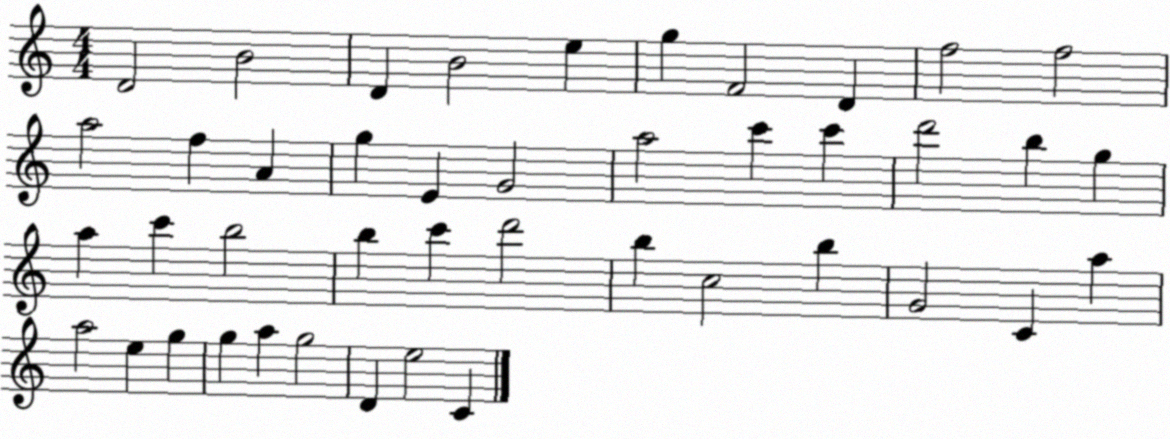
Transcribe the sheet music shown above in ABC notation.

X:1
T:
M:4/4
L:1/8
K:C
D4 B4 | D2 B4 e2 | g2 F4 D2 | f4 f4 |
a4 f2 A2 | g2 E2 G4 | a4 c'2 c'2 | d'4 b2 g2 |
a2 c'2 b4 | b2 c'2 d'4 | b2 c4 b2 | G4 C2 a2 |
a4 e2 g2 | g2 a2 g4 | D2 e4 C2 |]